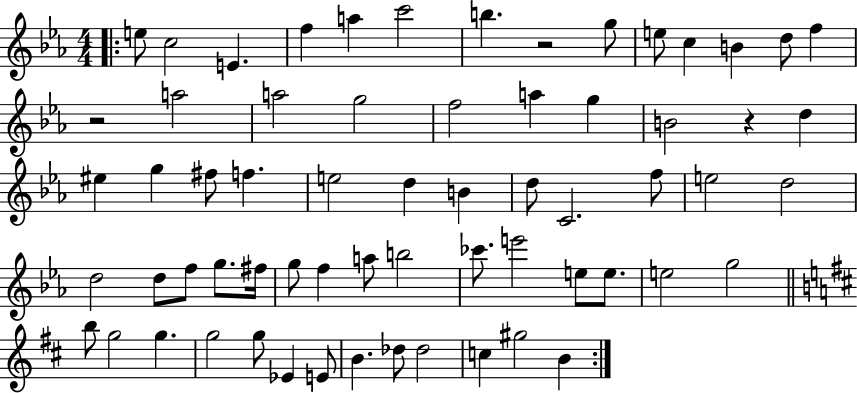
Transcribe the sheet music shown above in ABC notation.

X:1
T:
M:4/4
L:1/8
K:Eb
|: =e c4 =E3 | f2 =a2 c'4 | =b3 z4 g | =e c2 =B2 d f2 |
z4 =a4 | =a4 g4 | f4 =a2 g2 | =B4 z2 d2 |
^e2 g2 ^f =f3 | =e4 d2 =B2 | d C6 f | =e4 d4 |
d4 d f g3/2 ^f/2 | g f2 =a =b4 | _c'3/2 =e'4 =e =e3/2 | =e4 g4 ||
K:D
b g4 g3 | g4 g _E2 =E | B3 _d _d4 | =c2 ^g4 B2 :|